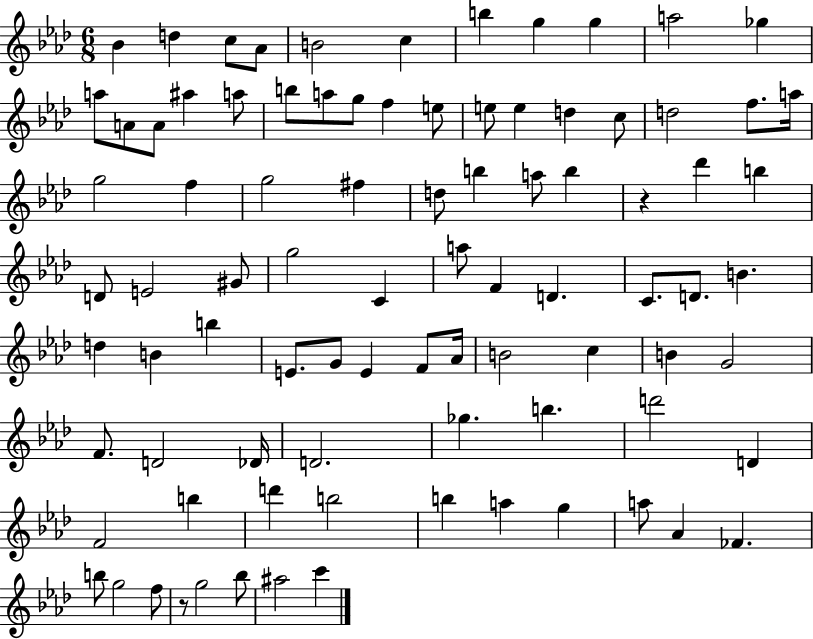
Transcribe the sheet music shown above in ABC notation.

X:1
T:
M:6/8
L:1/8
K:Ab
B2 =d2 c A | =B4 c2 | =b2 g2 g2 | =a4 _g2 |
=a =A =A ^a2 =a | =b =a g f2 =e | =e =e2 =d2 c | =d4 f3/2 =a/2 |
g4 f2 | g4 ^f2 | =d =b2 =a =b2 | z2 d'2 =b2 |
=D =E4 ^G | g4 C2 | =a F2 =D3 | C3/2 =D3/2 =B3 |
=d2 =B2 =b2 | =E3/2 G =E2 F A/2 | =B4 c2 | =B2 G4 |
F3/2 =D4 _D/2 | =D6 | _g3 =b3 | =d'4 =D2 |
F4 =b2 | =d'2 =b4 | =b2 =a2 g2 | =a _A2 _F3 |
=b g4 f | z g4 b | ^a4 c'2 |]